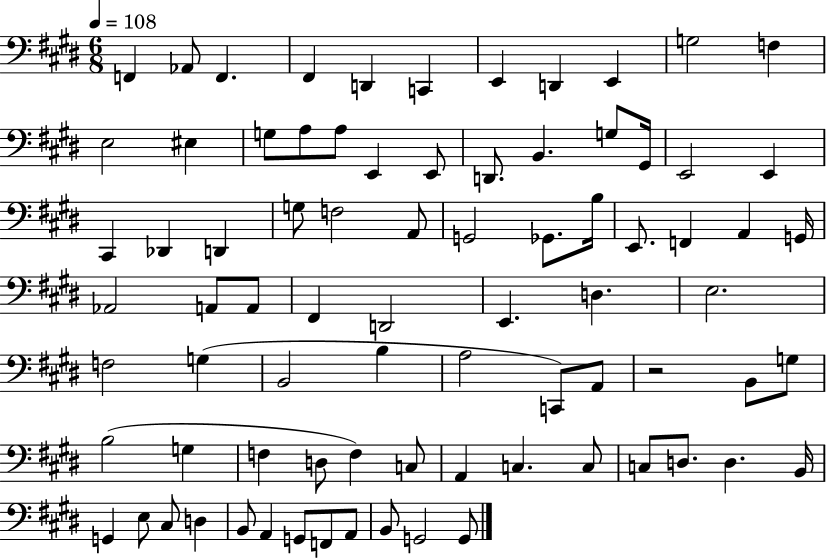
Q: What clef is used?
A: bass